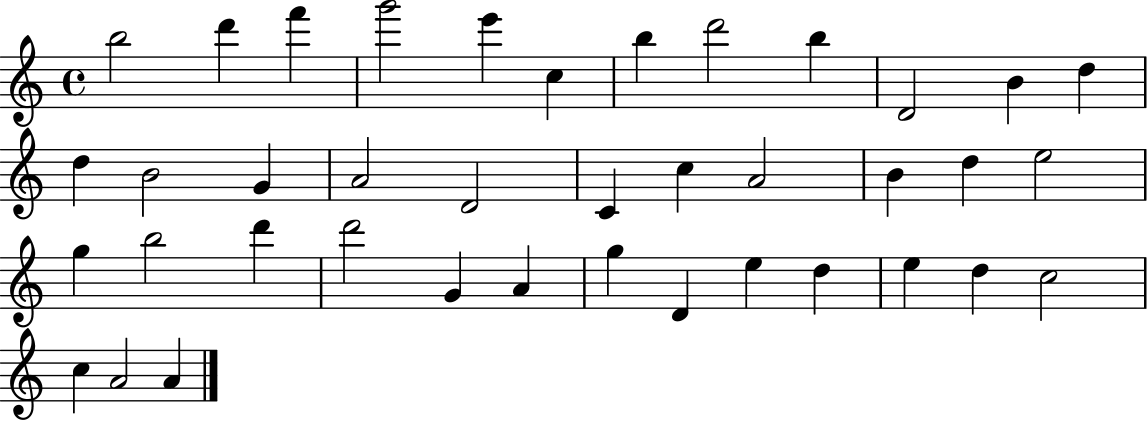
B5/h D6/q F6/q G6/h E6/q C5/q B5/q D6/h B5/q D4/h B4/q D5/q D5/q B4/h G4/q A4/h D4/h C4/q C5/q A4/h B4/q D5/q E5/h G5/q B5/h D6/q D6/h G4/q A4/q G5/q D4/q E5/q D5/q E5/q D5/q C5/h C5/q A4/h A4/q